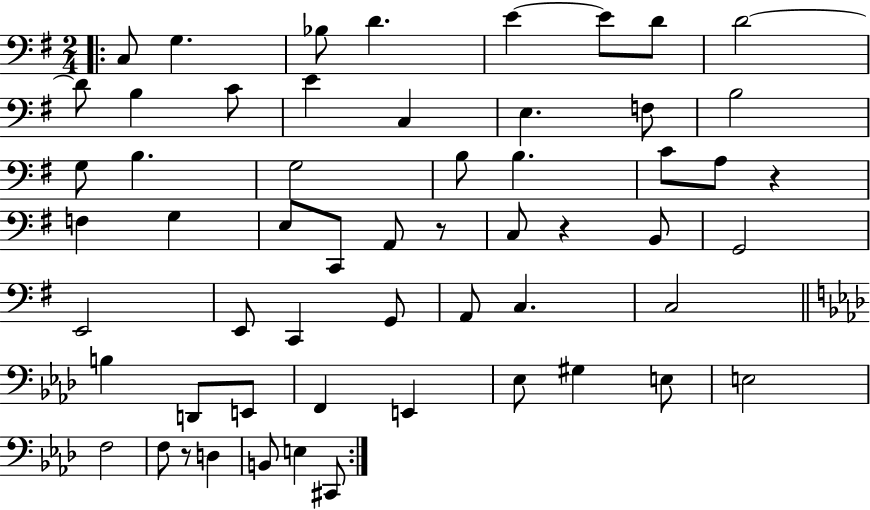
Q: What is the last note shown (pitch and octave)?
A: C#2